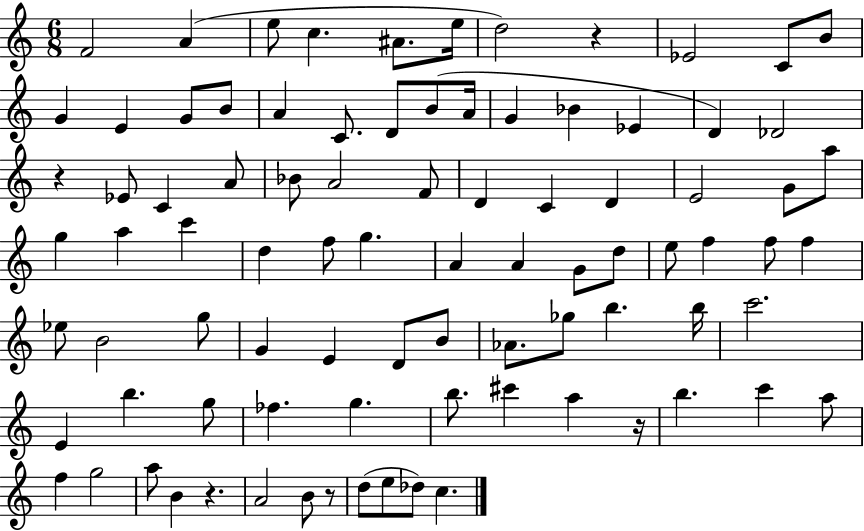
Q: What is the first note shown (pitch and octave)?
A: F4